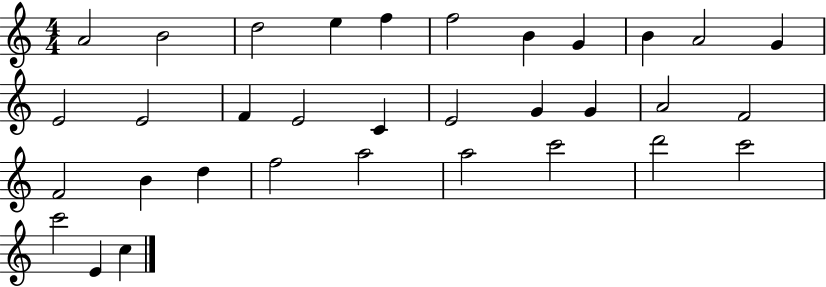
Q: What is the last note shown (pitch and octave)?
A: C5